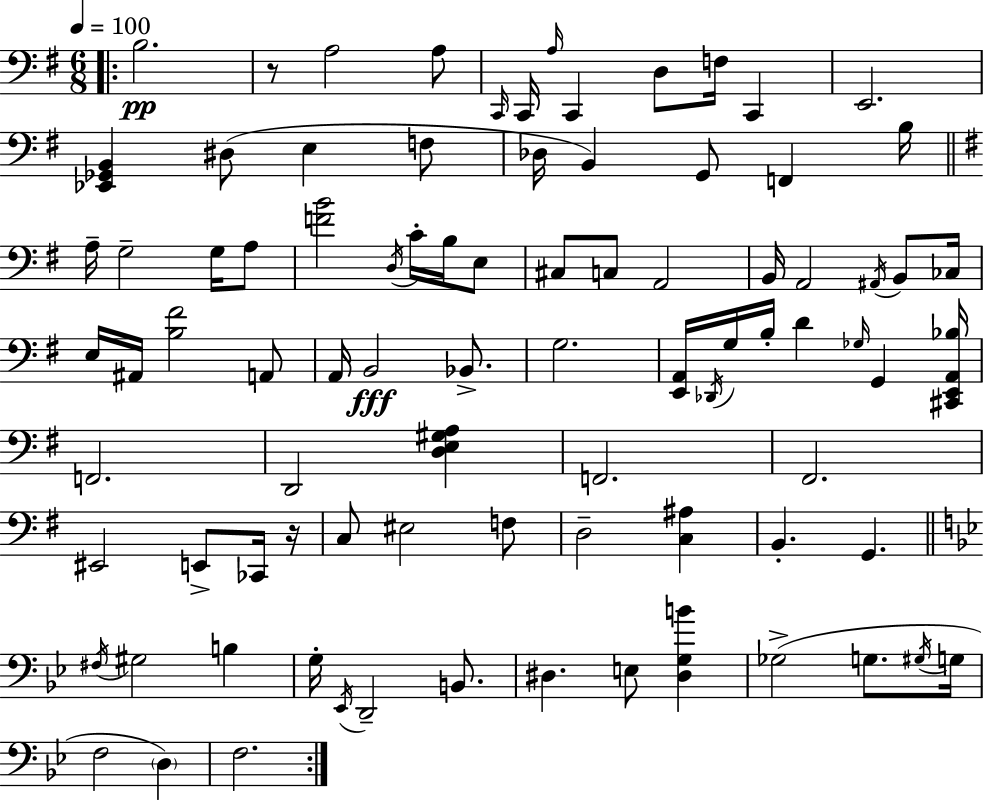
{
  \clef bass
  \numericTimeSignature
  \time 6/8
  \key g \major
  \tempo 4 = 100
  \repeat volta 2 { \bar ".|:" b2.\pp | r8 a2 a8 | \grace { c,16 } c,16 \grace { a16 } c,4 d8 f16 c,4 | e,2. | \break <ees, ges, b,>4 dis8( e4 f8 | des16 b,4) g,8 f,4 b16 | \bar "||" \break \key g \major a16-- g2-- g16 a8 | <f' b'>2 \acciaccatura { d16 } c'16-. b16 e8 | cis8 c8 a,2 | b,16 a,2 \acciaccatura { ais,16 } b,8 ces16 | \break e16 ais,16 <b fis'>2 a,8 | a,16 b,2\fff bes,8.-> | g2. | <e, a,>16 \acciaccatura { des,16 } g16 b16-. d'4 \grace { ges16 } g,4 <cis, e, a, bes>16 | \break f,2. | d,2 <d e gis a>4 | f,2. | fis,2. | \break eis,2 e,8-> ces,16 r16 | c8 eis2 f8 | d2-- <c ais>4 | b,4.-. g,4. | \break \bar "||" \break \key bes \major \acciaccatura { fis16 } gis2 b4 | g16-. \acciaccatura { ees,16 } d,2-- b,8. | dis4. e8 <dis g b'>4 | ges2->( g8. \acciaccatura { gis16 } g16 | \break f2 \parenthesize d4) | f2. | }
}